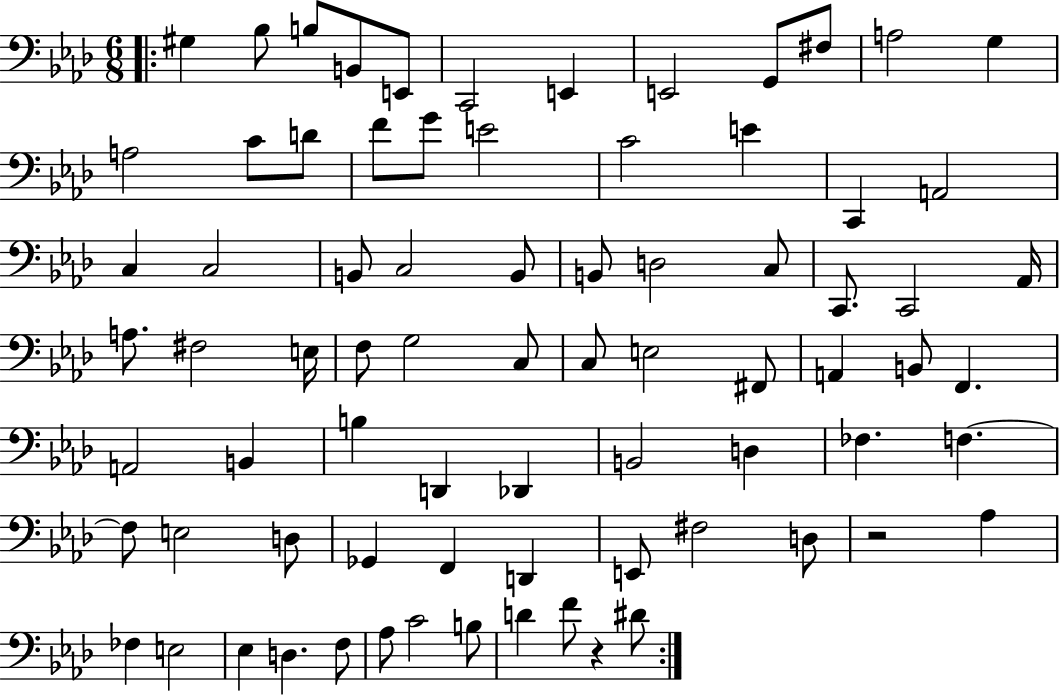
G#3/q Bb3/e B3/e B2/e E2/e C2/h E2/q E2/h G2/e F#3/e A3/h G3/q A3/h C4/e D4/e F4/e G4/e E4/h C4/h E4/q C2/q A2/h C3/q C3/h B2/e C3/h B2/e B2/e D3/h C3/e C2/e. C2/h Ab2/s A3/e. F#3/h E3/s F3/e G3/h C3/e C3/e E3/h F#2/e A2/q B2/e F2/q. A2/h B2/q B3/q D2/q Db2/q B2/h D3/q Fb3/q. F3/q. F3/e E3/h D3/e Gb2/q F2/q D2/q E2/e F#3/h D3/e R/h Ab3/q Fb3/q E3/h Eb3/q D3/q. F3/e Ab3/e C4/h B3/e D4/q F4/e R/q D#4/e